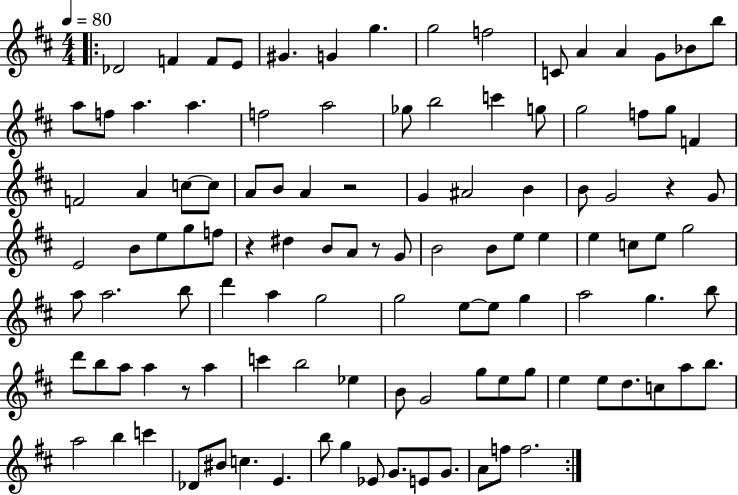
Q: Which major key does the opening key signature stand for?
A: D major